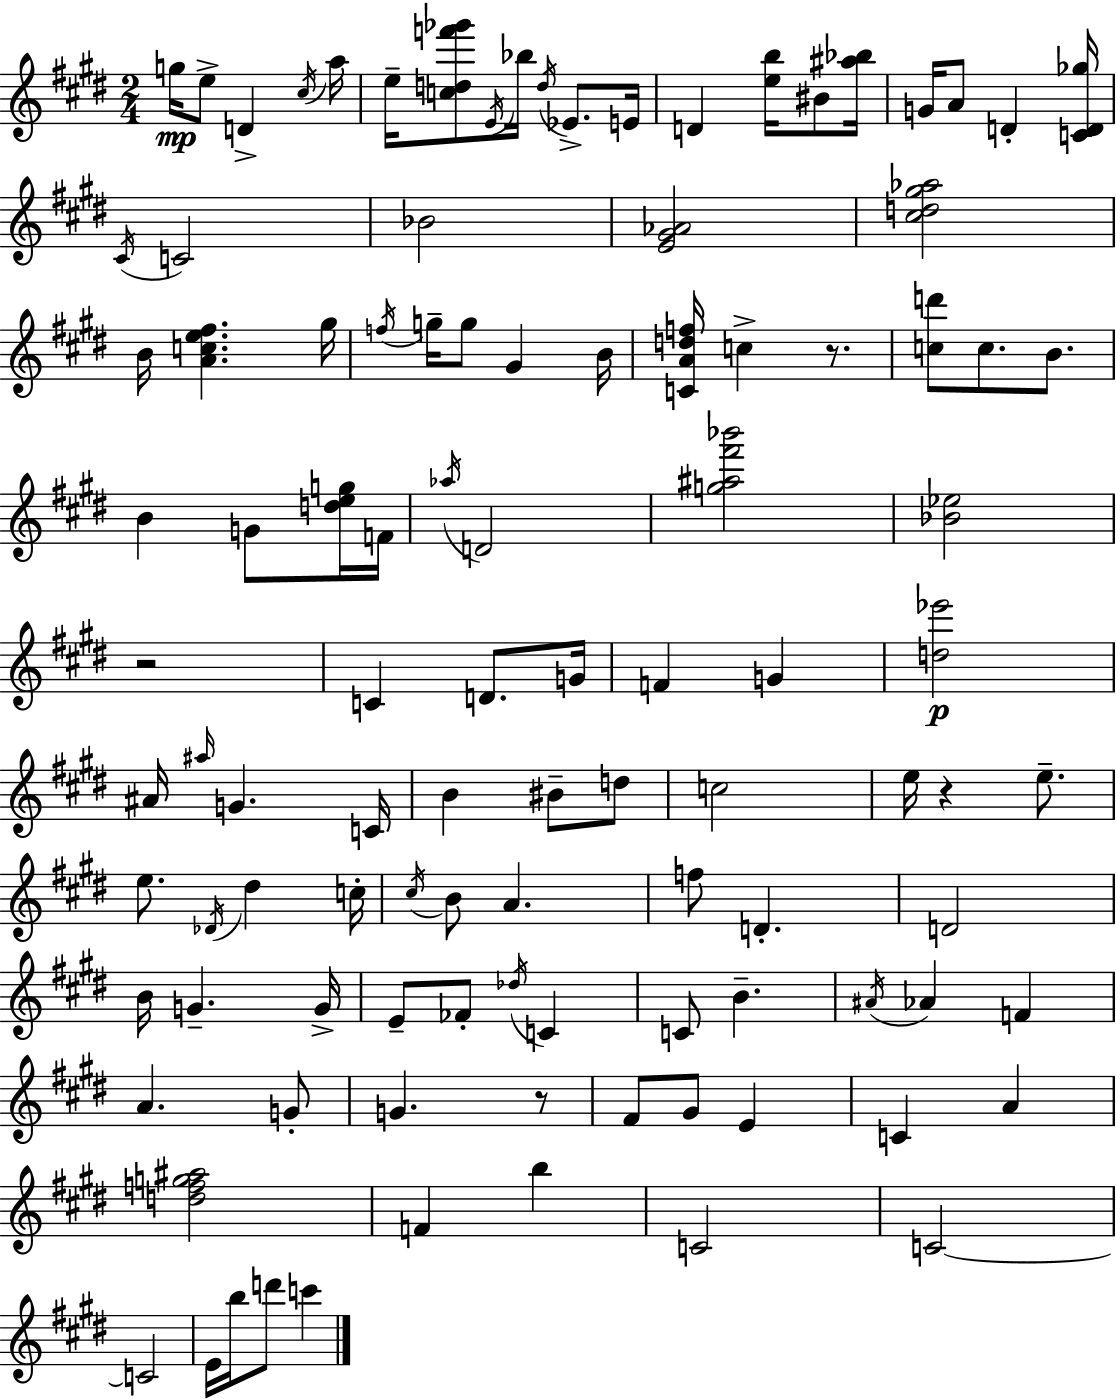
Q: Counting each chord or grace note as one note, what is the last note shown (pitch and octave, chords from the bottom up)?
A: C6